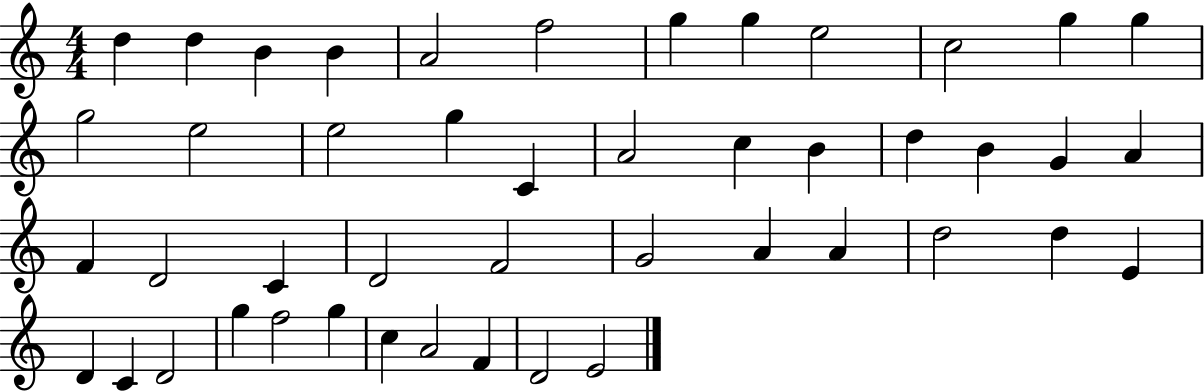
{
  \clef treble
  \numericTimeSignature
  \time 4/4
  \key c \major
  d''4 d''4 b'4 b'4 | a'2 f''2 | g''4 g''4 e''2 | c''2 g''4 g''4 | \break g''2 e''2 | e''2 g''4 c'4 | a'2 c''4 b'4 | d''4 b'4 g'4 a'4 | \break f'4 d'2 c'4 | d'2 f'2 | g'2 a'4 a'4 | d''2 d''4 e'4 | \break d'4 c'4 d'2 | g''4 f''2 g''4 | c''4 a'2 f'4 | d'2 e'2 | \break \bar "|."
}